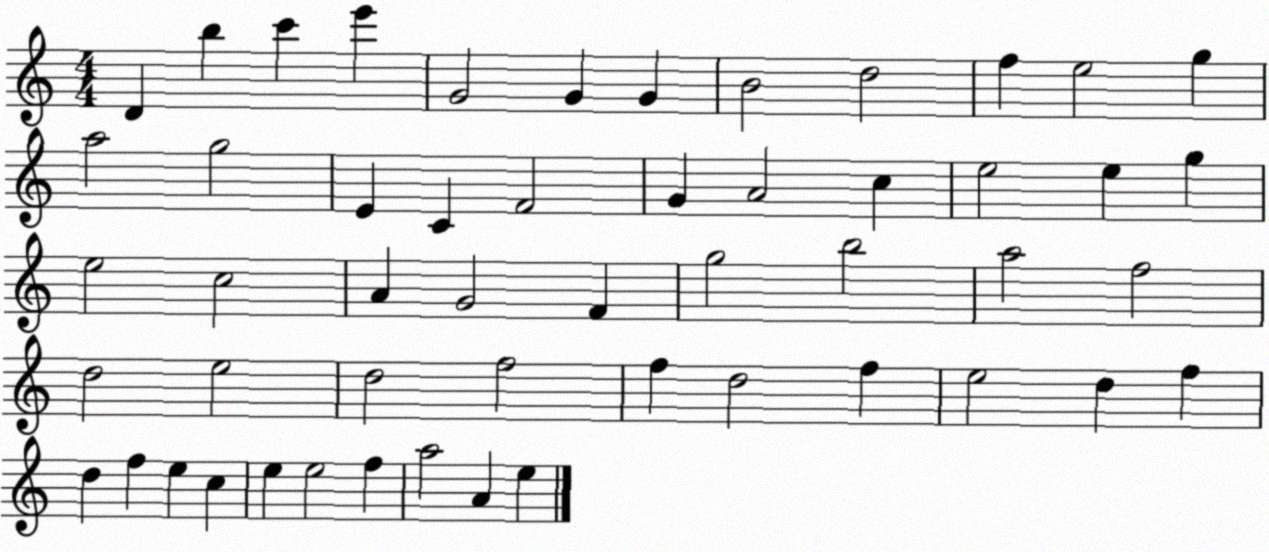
X:1
T:
M:4/4
L:1/8
K:C
D2 b2 c'2 e'2 | G4 G2 G2 | B4 d4 | f2 e4 g2 |
a4 g4 | E2 C2 F4 | G2 A4 c2 | e4 e2 g2 |
e4 c4 | A2 G4 F2 | g4 b4 | a4 f4 |
d4 e4 | d4 f4 | f2 d4 f2 | e4 d2 f2 |
d2 f2 e2 c2 | e2 e4 f2 | a4 A2 e2 |]